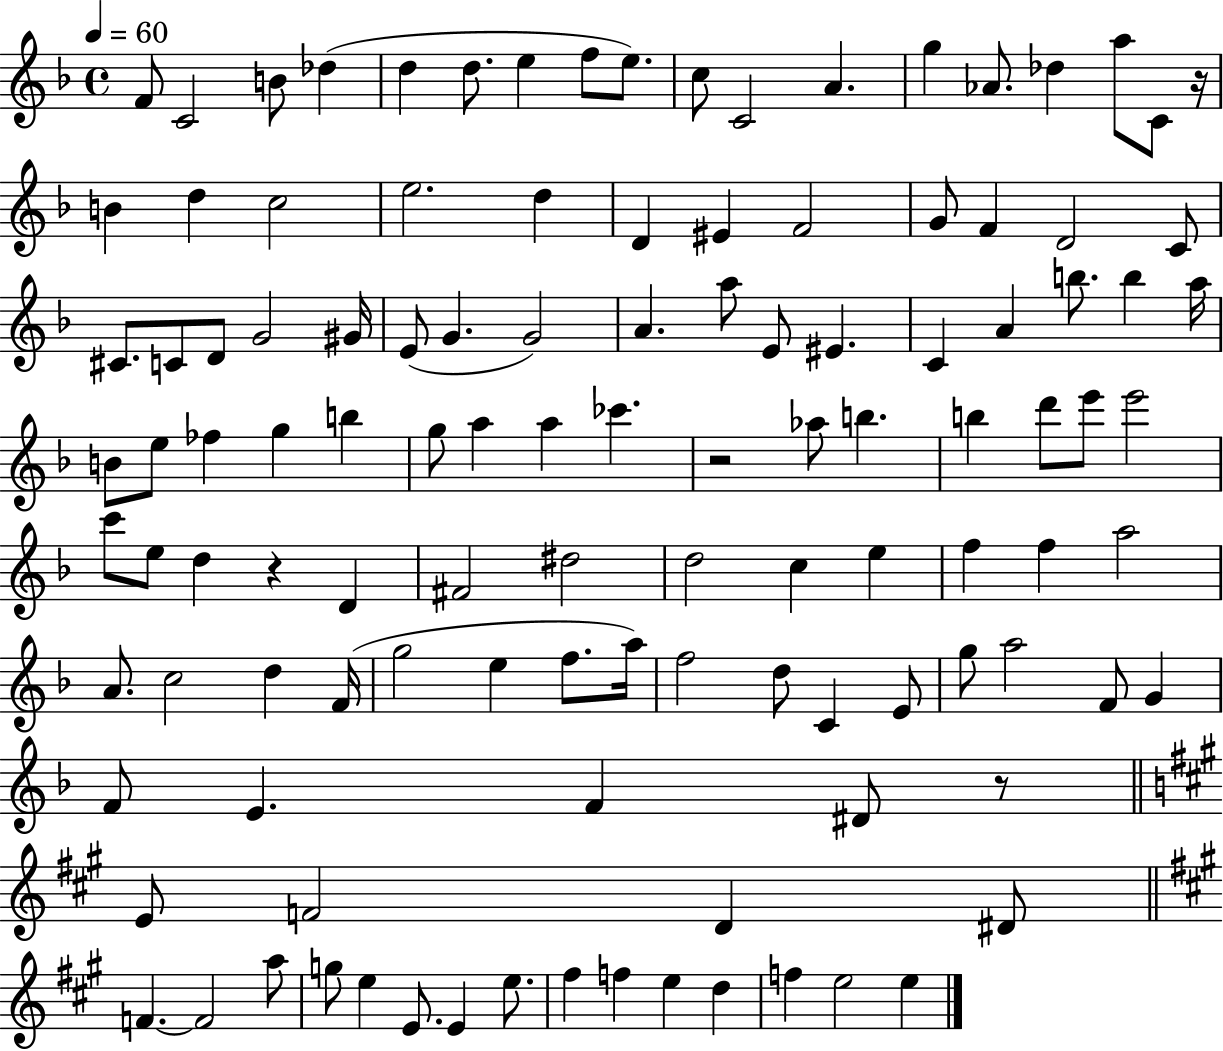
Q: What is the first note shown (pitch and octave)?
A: F4